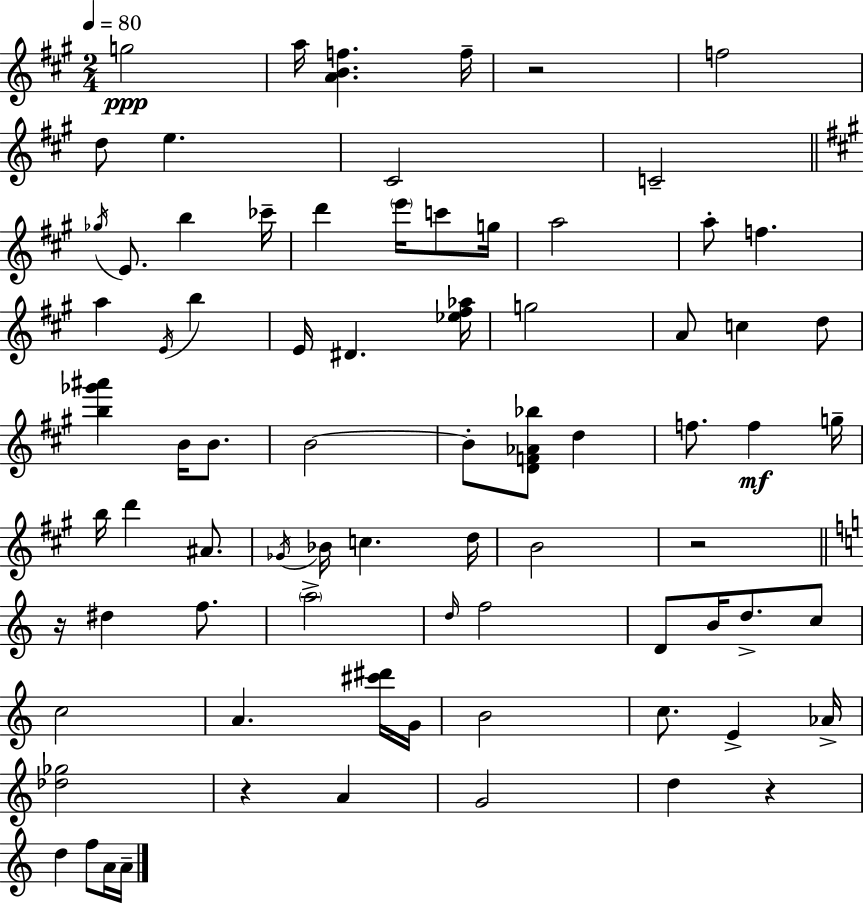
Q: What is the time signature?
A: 2/4